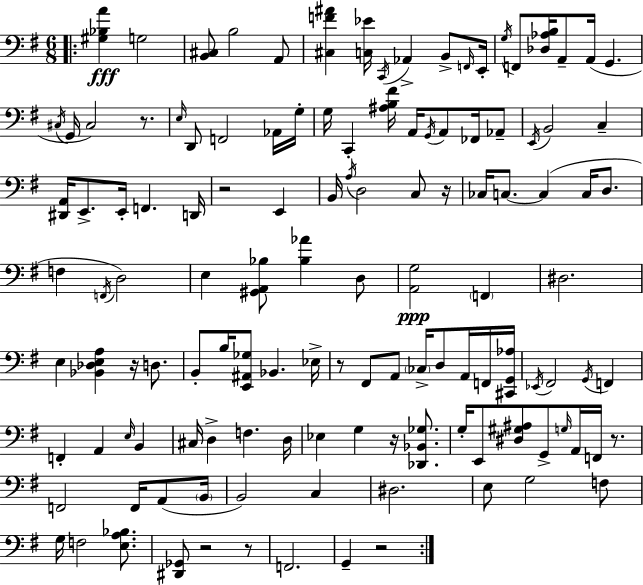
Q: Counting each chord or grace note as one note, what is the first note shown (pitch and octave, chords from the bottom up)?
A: [G#3,Bb3,A4]